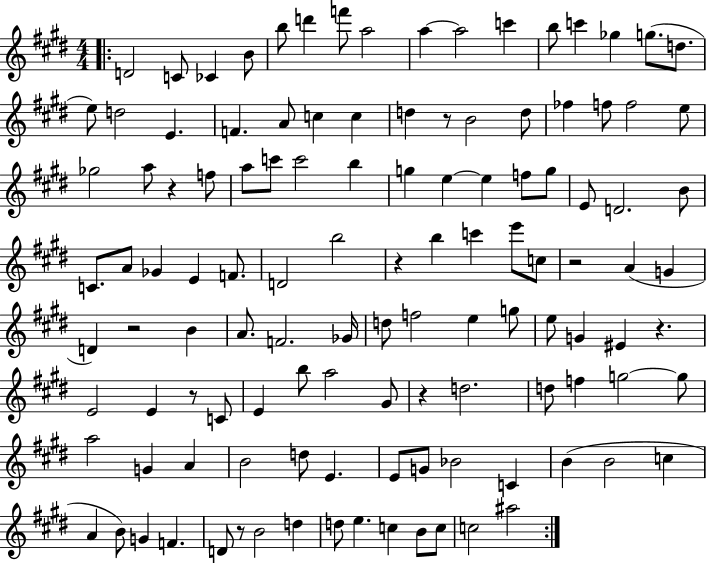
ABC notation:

X:1
T:
M:4/4
L:1/8
K:E
|: =D4 =C _C2 B | b =d'2 =f' a4 | a2- a4 =c'2 | b =c'2 _g2 (=g3/2 =d3/2 |
e) =d4 E3 | =F3 A =c2 =c2 | =d2 z B4 =d | _f2 =f =f4 e |
_g4 a z2 =f | a =c' =c'4 b2 | =g2 e2- e2 =f =g | E =D6 B |
=C3/2 A _G2 E2 =F3/2 | =D4 b4 | z2 b2 =c'2 e' =c | z4 (A2 =G2 |
=D2) z4 B2 | A3/2 =F6 _G/2 | =d =f4 e2 =g | e =G2 ^E2 z3 |
E4 E2 z =C | E2 b a4 G | z2 =d6 | =d =f2 =g4- =g |
a4 =G2 A2 | B4 =d E3 | E =G _B4 =C2 | (B2 B4 =c2 |
A2 B) =G2 =F3 | =D z B4 =d2 | =d e3 =c2 B =c | =c4 ^a4 :|